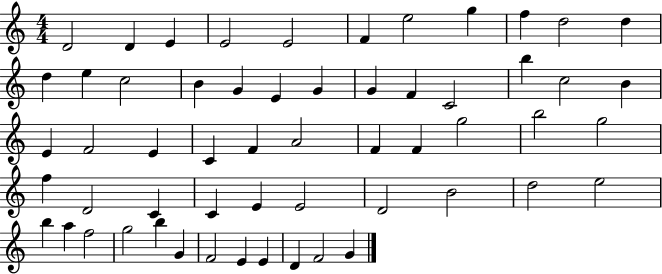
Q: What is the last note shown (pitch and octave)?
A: G4